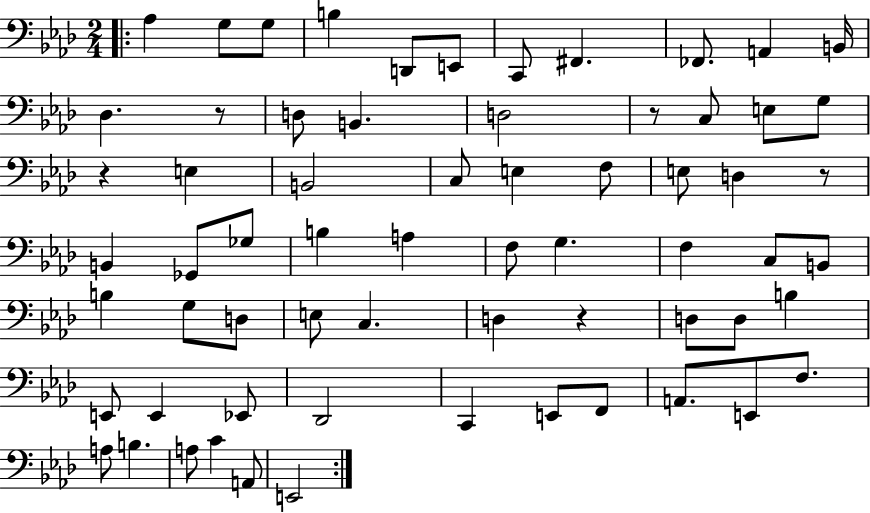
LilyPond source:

{
  \clef bass
  \numericTimeSignature
  \time 2/4
  \key aes \major
  \repeat volta 2 { \bar ".|:" aes4 g8 g8 | b4 d,8 e,8 | c,8 fis,4. | fes,8. a,4 b,16 | \break des4. r8 | d8 b,4. | d2 | r8 c8 e8 g8 | \break r4 e4 | b,2 | c8 e4 f8 | e8 d4 r8 | \break b,4 ges,8 ges8 | b4 a4 | f8 g4. | f4 c8 b,8 | \break b4 g8 d8 | e8 c4. | d4 r4 | d8 d8 b4 | \break e,8 e,4 ees,8 | des,2 | c,4 e,8 f,8 | a,8. e,8 f8. | \break a8 b4. | a8 c'4 a,8 | e,2 | }
}